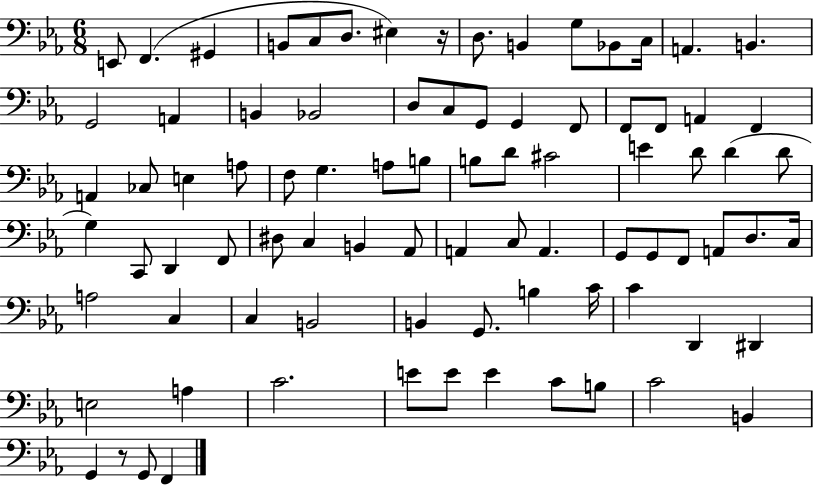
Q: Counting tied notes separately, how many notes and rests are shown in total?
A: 85